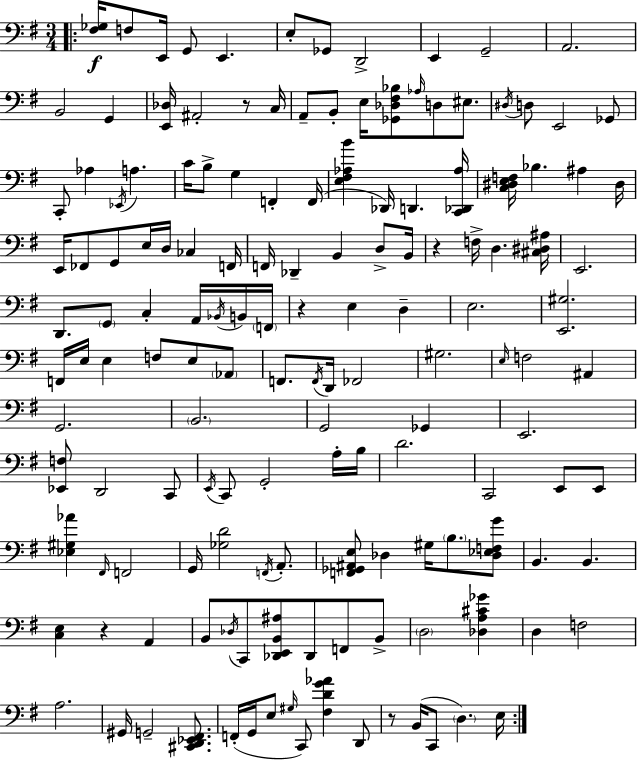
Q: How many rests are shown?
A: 5